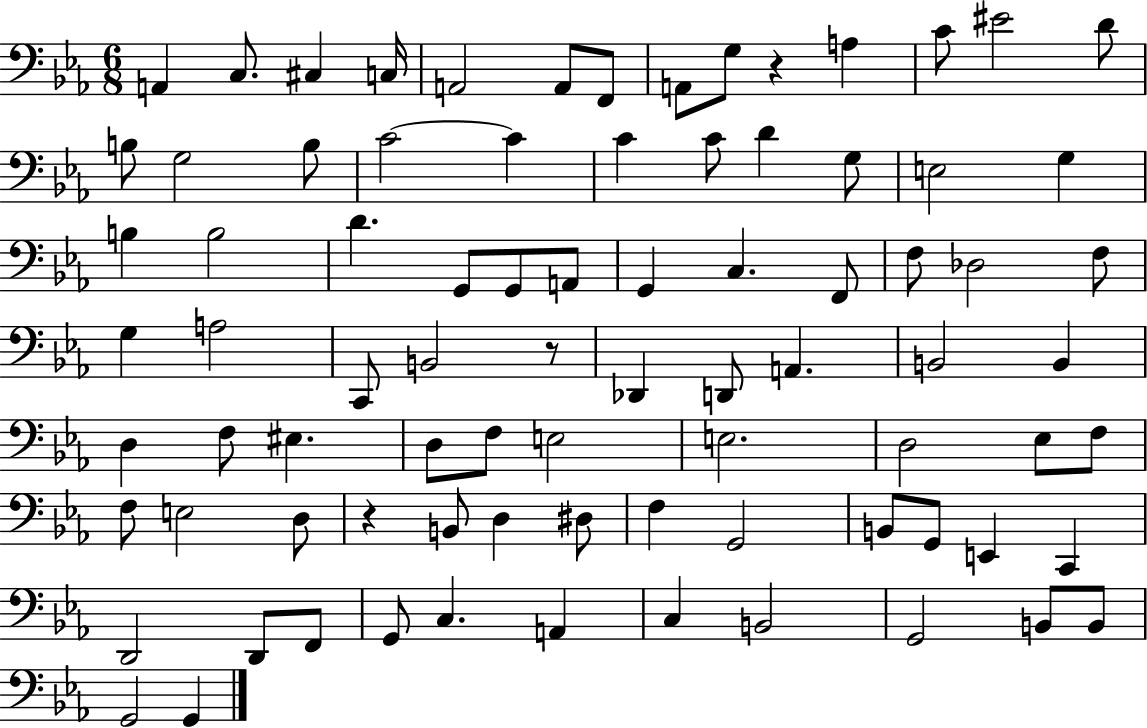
A2/q C3/e. C#3/q C3/s A2/h A2/e F2/e A2/e G3/e R/q A3/q C4/e E#4/h D4/e B3/e G3/h B3/e C4/h C4/q C4/q C4/e D4/q G3/e E3/h G3/q B3/q B3/h D4/q. G2/e G2/e A2/e G2/q C3/q. F2/e F3/e Db3/h F3/e G3/q A3/h C2/e B2/h R/e Db2/q D2/e A2/q. B2/h B2/q D3/q F3/e E#3/q. D3/e F3/e E3/h E3/h. D3/h Eb3/e F3/e F3/e E3/h D3/e R/q B2/e D3/q D#3/e F3/q G2/h B2/e G2/e E2/q C2/q D2/h D2/e F2/e G2/e C3/q. A2/q C3/q B2/h G2/h B2/e B2/e G2/h G2/q